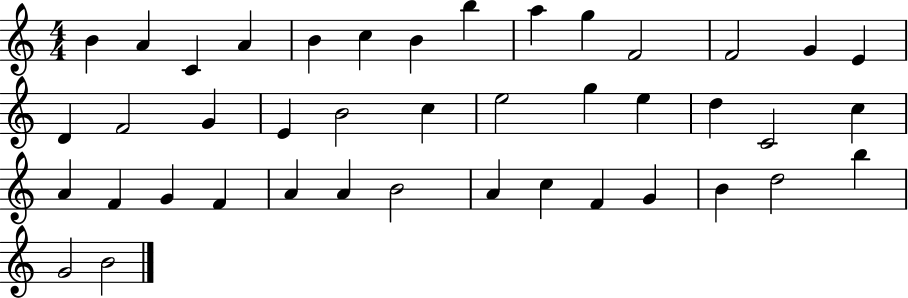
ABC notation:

X:1
T:
M:4/4
L:1/8
K:C
B2 A2 C2 A2 | B2 c2 B2 b2 | a2 g2 F4 | F4 G2 E2 |
D2 F4 G2 | E2 B4 c2 | e4 g2 e2 | d2 C4 c2 |
A2 F2 G2 F2 | A2 A2 B4 | A2 c2 F2 G2 | B2 d4 b2 |
G4 B4 |]